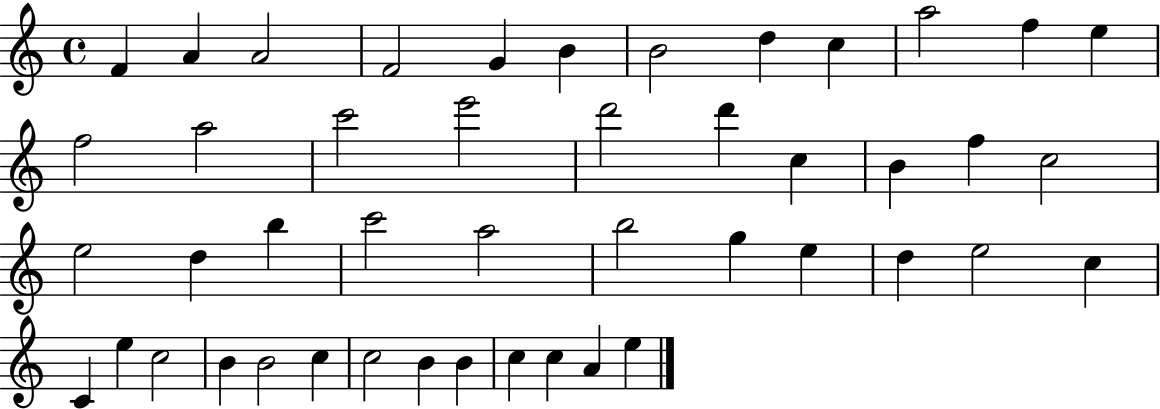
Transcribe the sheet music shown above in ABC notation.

X:1
T:
M:C
L:1/8
K:C
F2 A2 A4 | F4 G2 B2 | B4 d2 c2 | a4 f2 e2 |
f4 a4 | c'4 e'4 | d'4 d'2 c2 | B2 f2 c4 |
e4 d2 b2 | c'4 a4 | b4 g2 e2 | d2 e4 c2 |
C2 e2 c4 | B2 B4 c2 | c4 B2 B2 | c2 c2 A2 e2 |]